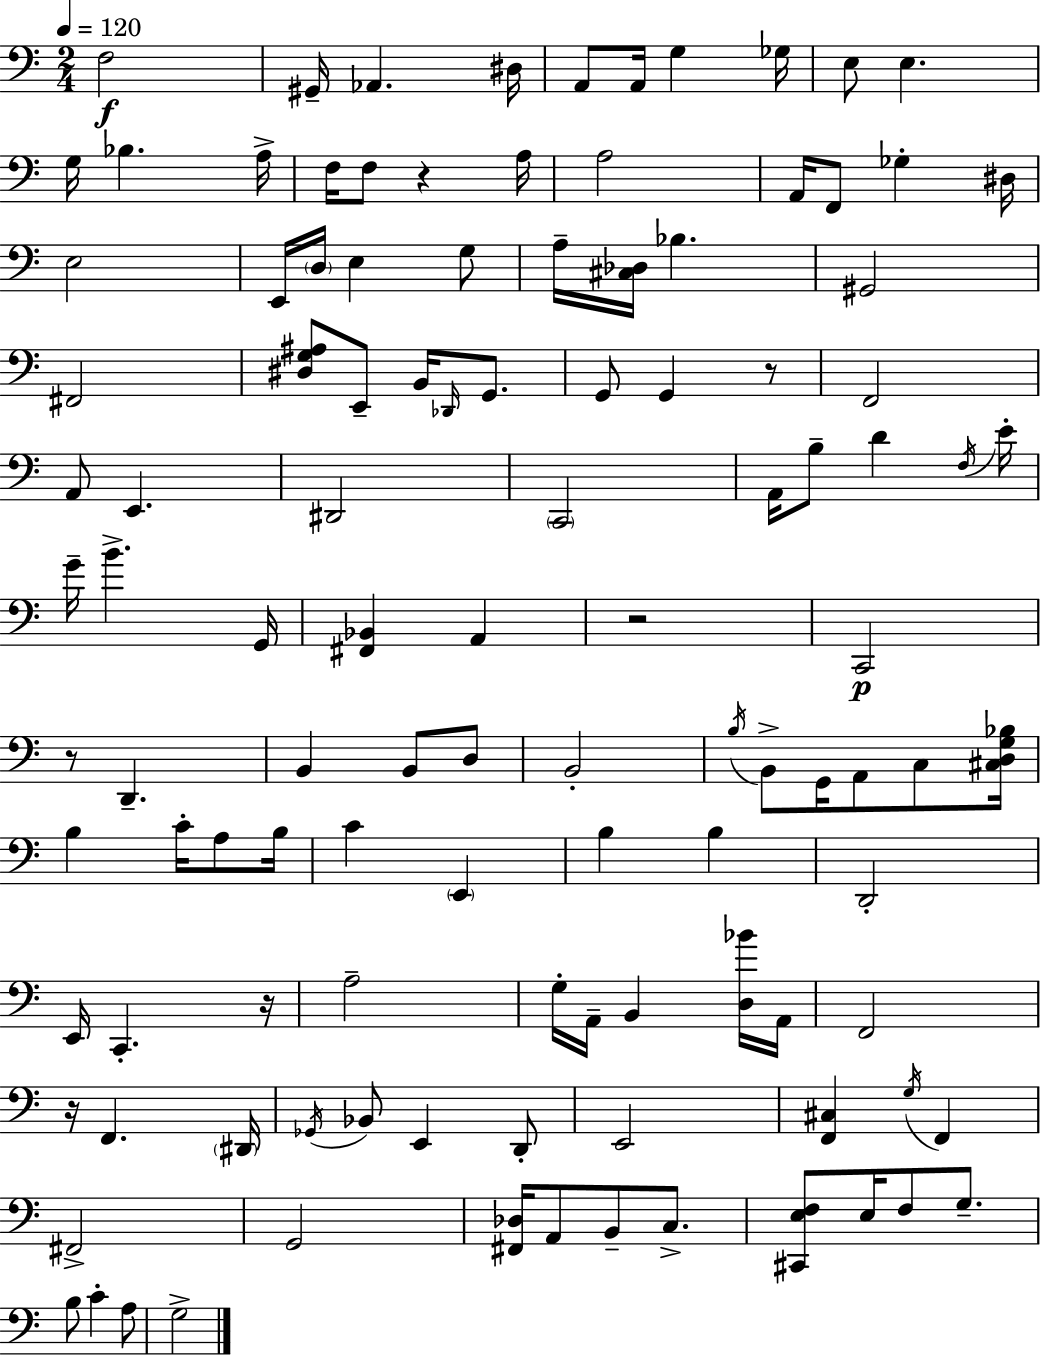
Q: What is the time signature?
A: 2/4